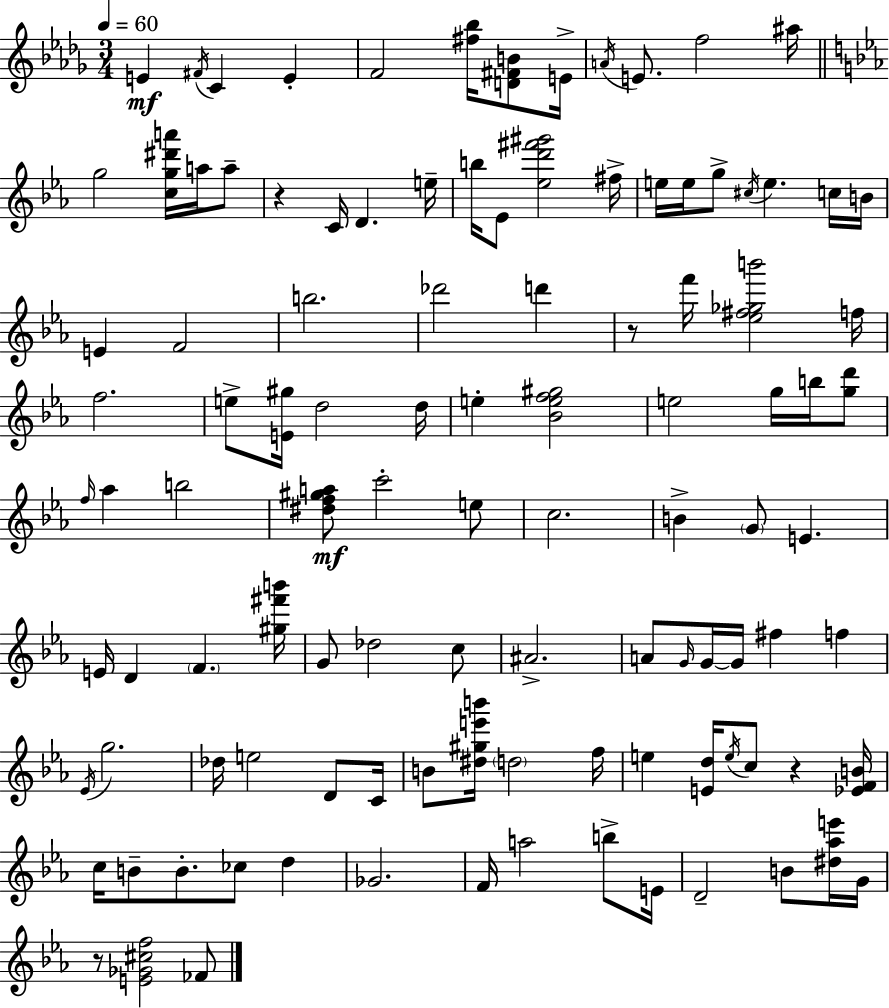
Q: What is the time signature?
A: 3/4